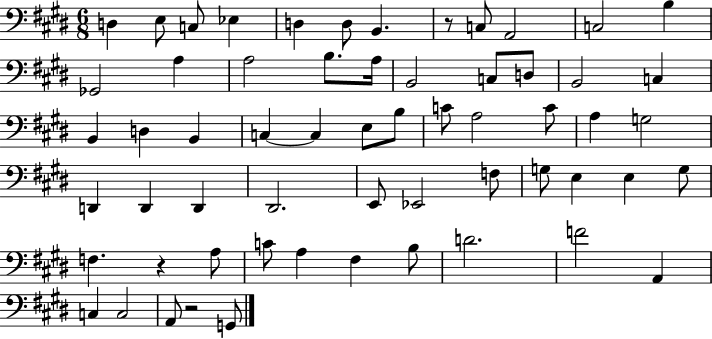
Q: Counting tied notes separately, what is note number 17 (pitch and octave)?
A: B2